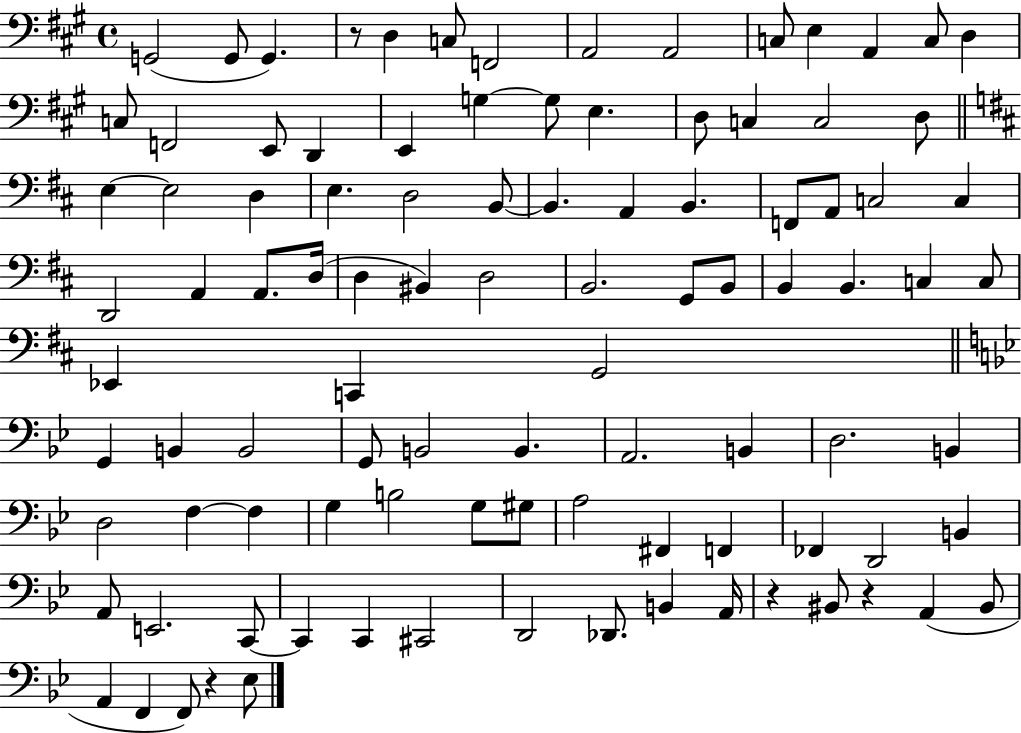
X:1
T:
M:C
L:1/8
K:A clef=bass
(=G,,4 =G,, =G,,3) | z D,2 =C, =F,,4 | A,,4 A,,4 | =C, E,2 A,,2 =C, D,2 |
=C, =F,,4 E,, D,,2 | E,,2 =G,2- =G, E,3 | D, =C,2 =C,4 D, ||
K:Bm clef=bass
E,2- E,4 D,2 | E,3 D,4 B,,- | B,,3 A,,2 B,,3 | =F,, A,, =C,4 =C,2 |
D,,4 A,,2 A,,3/2 (D,/2 | D,2 ^B,,2) D,4 | B,,6 G,, B,, | B,,2 B,,3 =C,2 =C, |
_E,,2 =C,,2 G,,4 ||
K:Gm clef=bass
G,,2 =B,,2 =B,,4 | G,, =B,,4 =B,,3 | A,,6 =B,,2 | D,6 =B,,2 |
D,4 F,2- F,2 | G,2 =B,4 G, ^G, | A,4 ^F,,2 =F,,2 | _F,,2 D,,4 =B,,2 |
A,, =E,,6 C,,- | C,,2 C,,2 ^C,,4 | D,,4 _D,,3/2 =B,,2 A,,/2 | z2 ^B,, z2 (A,,2 ^B,, |
A,,2 F,,2 F,,) z2 E, |]